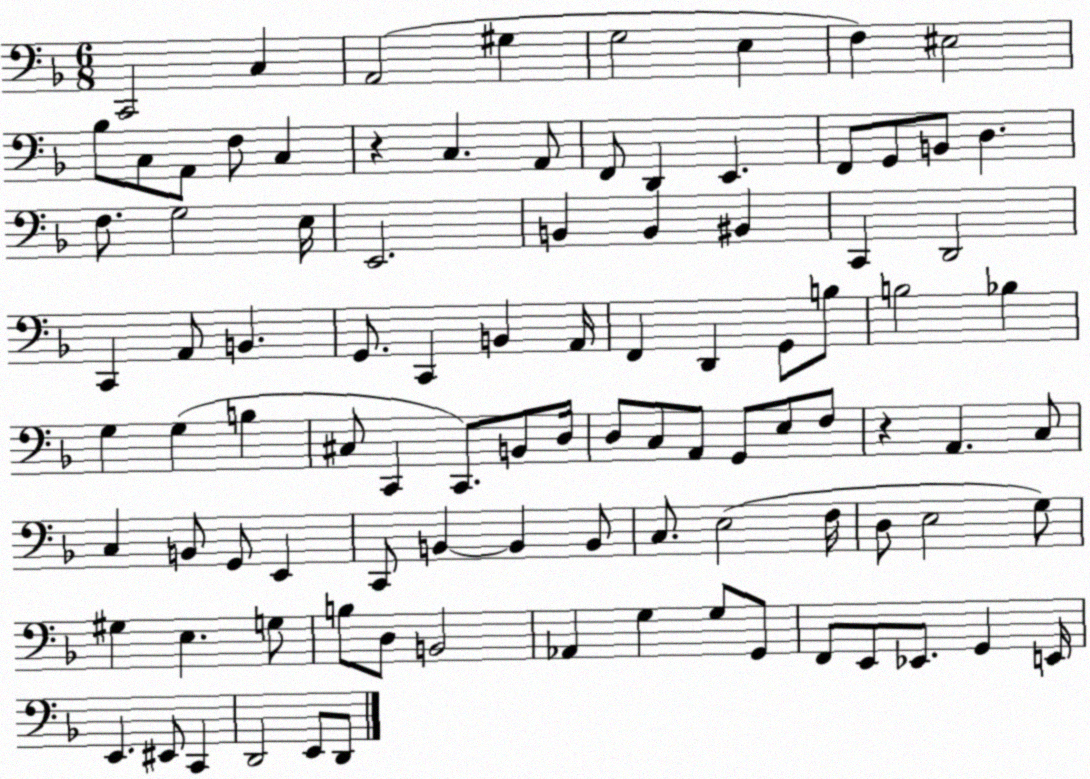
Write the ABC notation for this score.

X:1
T:
M:6/8
L:1/8
K:F clef=bass
C,,4 C,2 | (A,,4 ^G,2 | G,4 E,2 | F,2) ^E,4 |
B, C, A,, F, C,2 | z2 C,3 A,, | F,, D,,2 E,,3 | F,, G,, =B,, D,3 |
F,3/2 G,4 E,/2 | E,,6 | =B,,2 =B,,2 ^B,,2 | C,,2 D,,4 |
C,,2 A,, =B,,3 | G,,3/2 C,,2 =B,,2 A,,/2 | F,,2 D,,2 G,, =B, | =B,4 _B,2 |
G,2 (G,2 =B,2 | ^C, =C,,2 =C,,3/2) =B,, D,/2 | D, C, A,, G,, E, F, | z2 A,,3 C, |
C,2 =B,, G,, E,,2 | C,, =B,,2- =B,,2 =B,, | C,3/2 (E,4 F,/2 | D, E,4 G,) |
^G,2 E,3 =G, | =B, D, =B,,4 | _A,,2 G,2 G, G,, | F,, E,, _E,,3/2 G,,2 =E,,/2 |
E,,3 ^E,, C,,2 | D,,4 E,, D,, |]